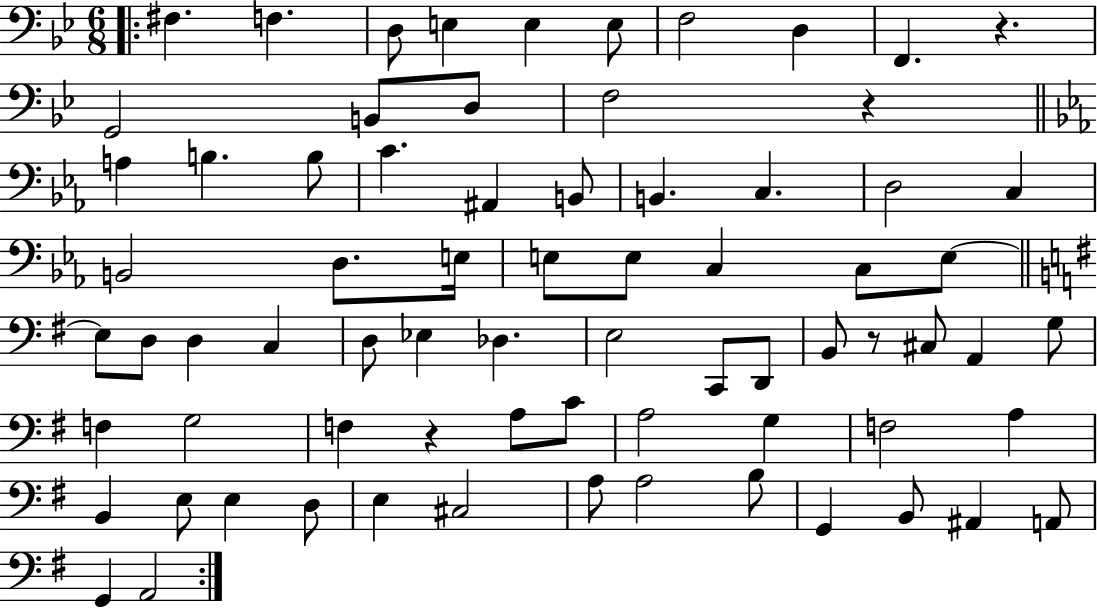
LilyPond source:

{
  \clef bass
  \numericTimeSignature
  \time 6/8
  \key bes \major
  \repeat volta 2 { \bar ".|:" fis4. f4. | d8 e4 e4 e8 | f2 d4 | f,4. r4. | \break g,2 b,8 d8 | f2 r4 | \bar "||" \break \key ees \major a4 b4. b8 | c'4. ais,4 b,8 | b,4. c4. | d2 c4 | \break b,2 d8. e16 | e8 e8 c4 c8 e8~ | \bar "||" \break \key g \major e8 d8 d4 c4 | d8 ees4 des4. | e2 c,8 d,8 | b,8 r8 cis8 a,4 g8 | \break f4 g2 | f4 r4 a8 c'8 | a2 g4 | f2 a4 | \break b,4 e8 e4 d8 | e4 cis2 | a8 a2 b8 | g,4 b,8 ais,4 a,8 | \break g,4 a,2 | }
}